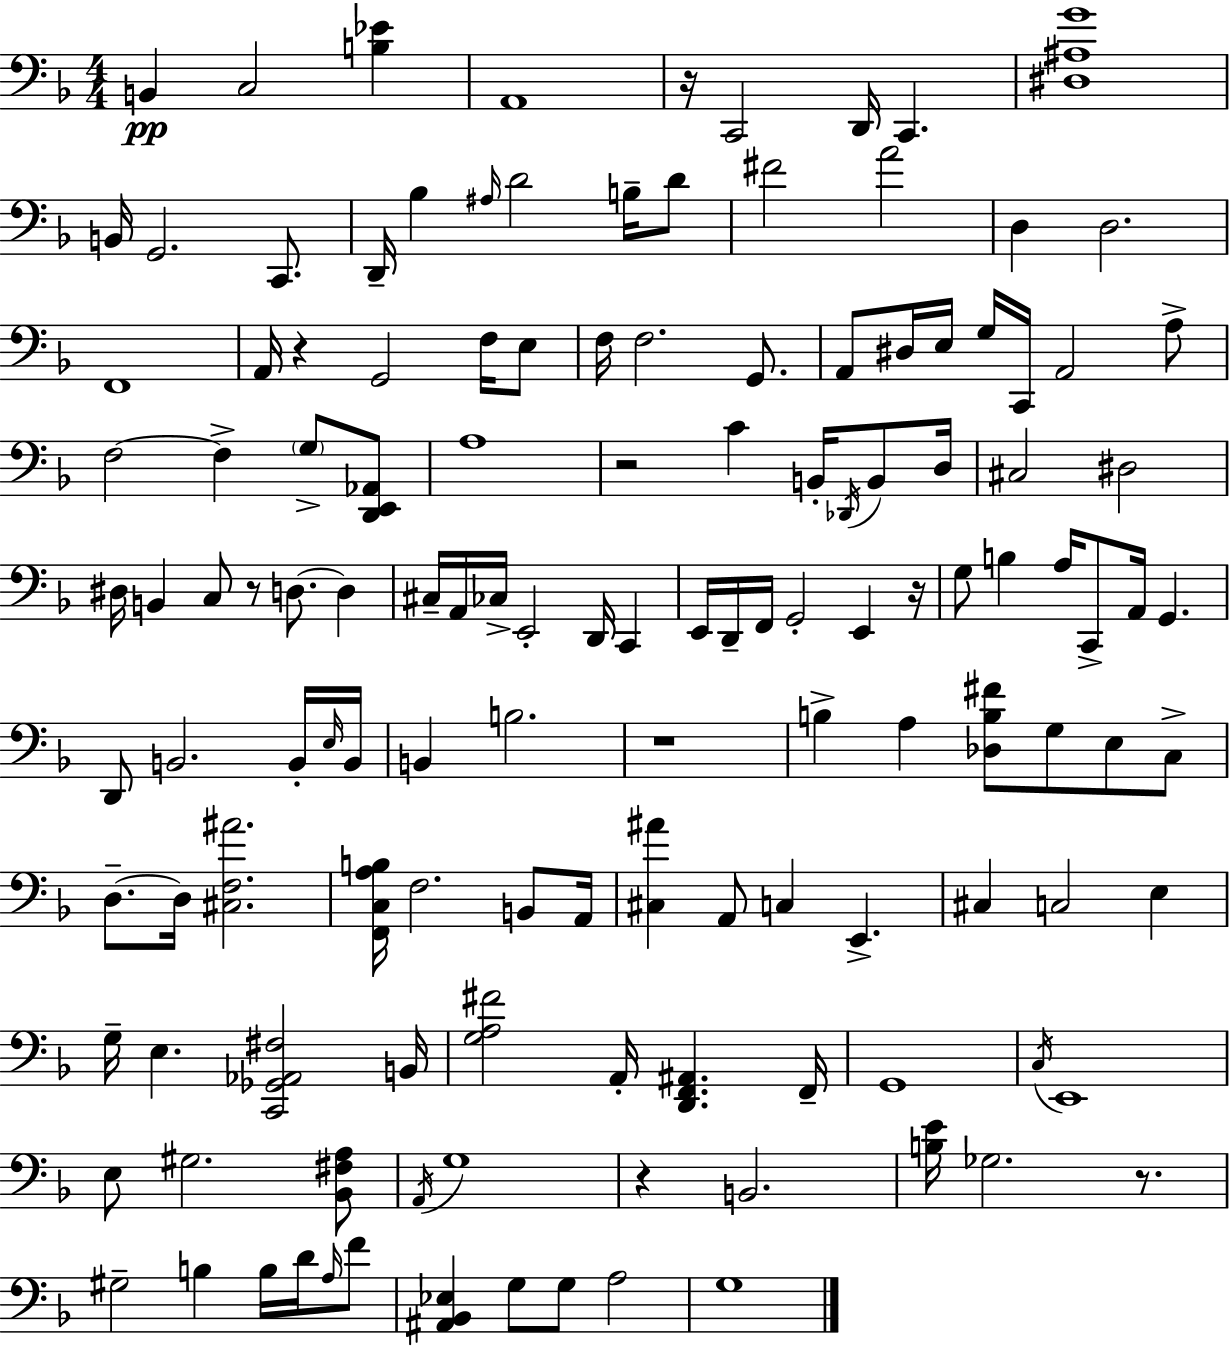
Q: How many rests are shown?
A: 8